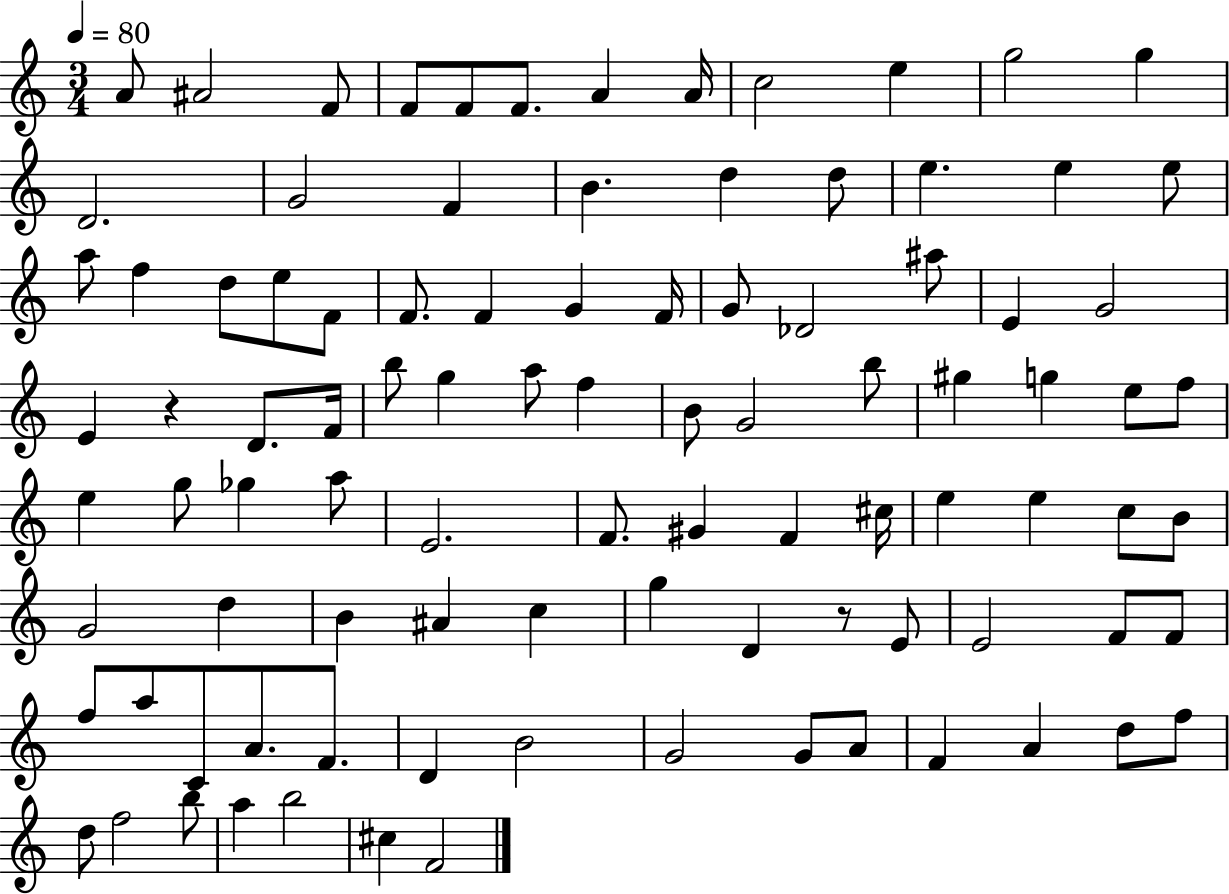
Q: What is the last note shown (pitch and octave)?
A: F4